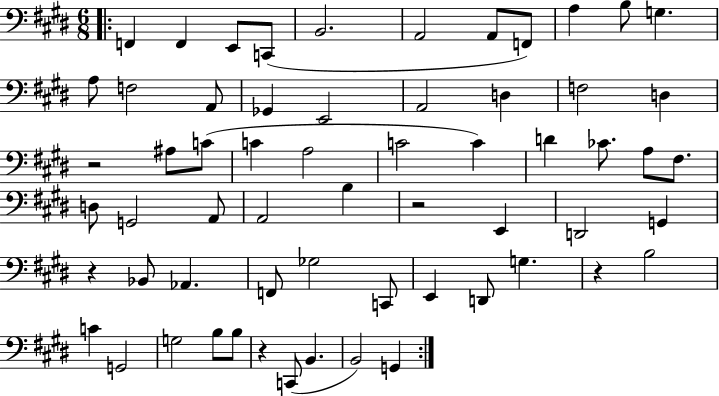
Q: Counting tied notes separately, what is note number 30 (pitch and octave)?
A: F#3